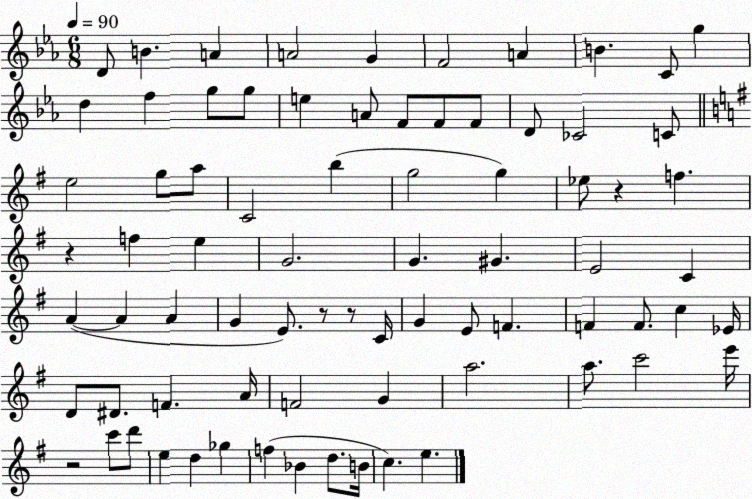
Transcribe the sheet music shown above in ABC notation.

X:1
T:
M:6/8
L:1/8
Q:1/4=90
K:Eb
D =B3 =A2 | =A4 G2 | F4 =A2 | =B3 C g2 |
d2 f2 g g | =e2 =A F F F | D _C4 =C ||
K:G
e4 g a | C4 (b2 | g4 g2) | _e z2 =f3 |
z2 =f2 e2 | G6 | G3 ^G3 | E4 C2 |
(A2- A2 A2 | G2 E3/2) z z C/2 | G2 E =F3 | =F2 =F3/2 c2 _E/2 |
D ^D3/2 =F3 A/2 | =F4 G2 | a6 | a3/2 c'4 e'/2 |
z4 c' d' | e2 d2 _g2 | (=f2 _B2 d3/2 =B/2 | c3) e3 |]